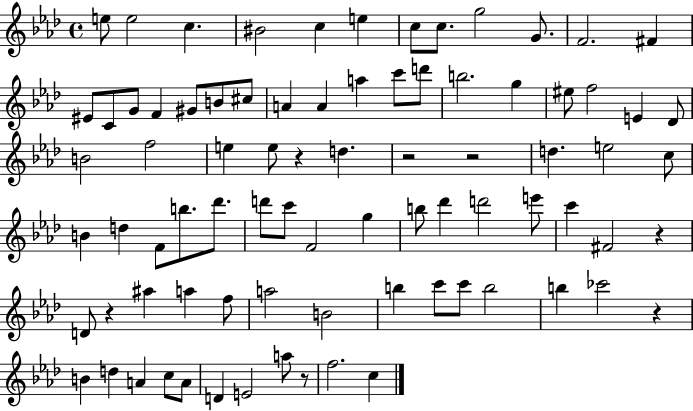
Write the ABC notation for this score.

X:1
T:
M:C
L:1/8
K:Ab
=e =e4 c3 | ^B4 c2 =e2 | c c3/2 g4 G3/2 | F6 ^F2 |
^E C G F2 ^G =B ^c | =A2 =A2 =a2 c' =d' | =b6 g2 | ^e f4 =E2 D |
=B4 f4 | =e2 =e z2 =d3 | z4 z4 | =d3 =e4 c |
=B2 =d2 F =b3/2 _d'3/2 | =d' c' F4 g2 | =b d'2 =d'4 =e' | c'2 ^F4 z2 |
=D z2 ^a2 =a2 f | =a4 =B4 | =b2 c' c' =b4 | =b2 _c'4 z2 |
=B2 =d2 =A2 c =A | =D2 =E4 =a z | f6 c2 |]